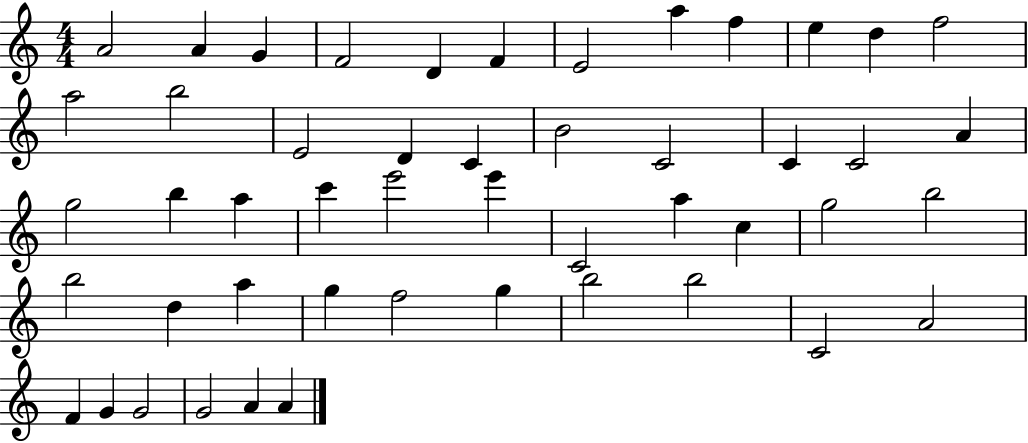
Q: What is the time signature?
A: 4/4